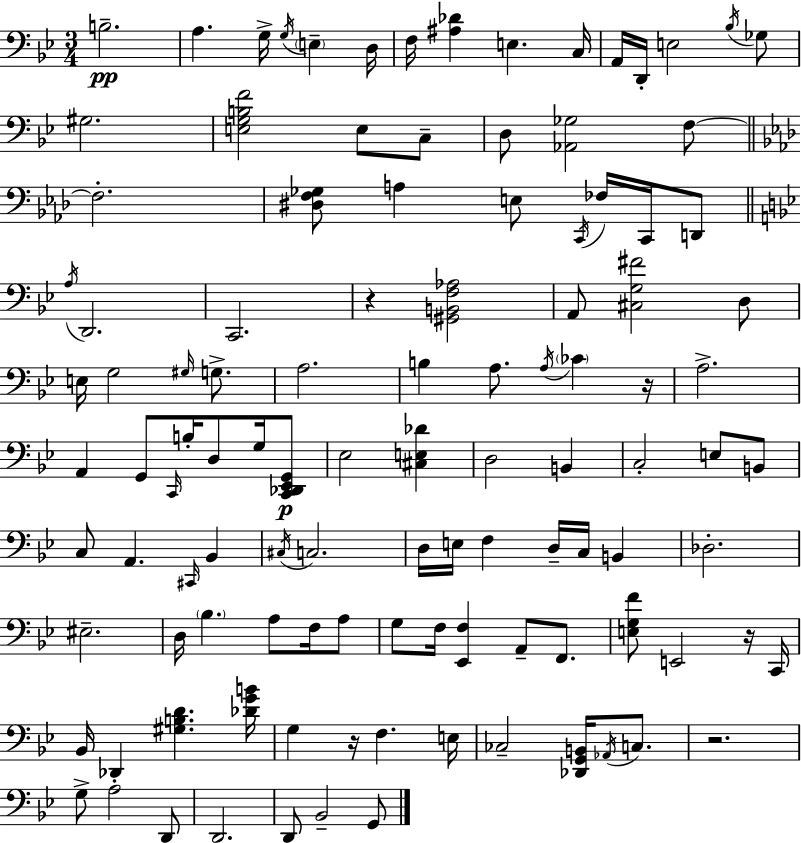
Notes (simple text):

B3/h. A3/q. G3/s {G3/s} E3/q D3/s F3/s [A#3,Db4]/q E3/q. C3/s A2/s D2/s E3/h {Bb3/s} Gb3/e G#3/h. [E3,G3,B3,F4]/h E3/e C3/e D3/e [Ab2,Gb3]/h F3/e F3/h. [D#3,F3,Gb3]/e A3/q E3/e {C2/s} Fb3/s C2/s D2/e {A3/s} D2/h. C2/h. R/q [G#2,B2,F3,Ab3]/h A2/e [C#3,G3,F#4]/h D3/e E3/s G3/h {G#3/s} G3/e. A3/h. B3/q A3/e. {A3/s} Cb4/q R/s A3/h. A2/q G2/e {C2/s} B3/s D3/e G3/s [C2,Db2,Eb2,G2]/e Eb3/h [C#3,E3,Db4]/q D3/h B2/q C3/h E3/e B2/e C3/e A2/q. {C#2/s} Bb2/q {C#3/s} C3/h. D3/s E3/s F3/q D3/s C3/s B2/q Db3/h. E#3/h. D3/s Bb3/q. A3/e F3/s A3/e G3/e F3/s [Eb2,F3]/q A2/e F2/e. [E3,G3,F4]/e E2/h R/s C2/s Bb2/s Db2/q [G#3,B3,D4]/q. [Db4,G4,B4]/s G3/q R/s F3/q. E3/s Cb3/h [Db2,G2,B2]/s {Ab2/s} C3/e. R/h. G3/e A3/h D2/e D2/h. D2/e Bb2/h G2/e